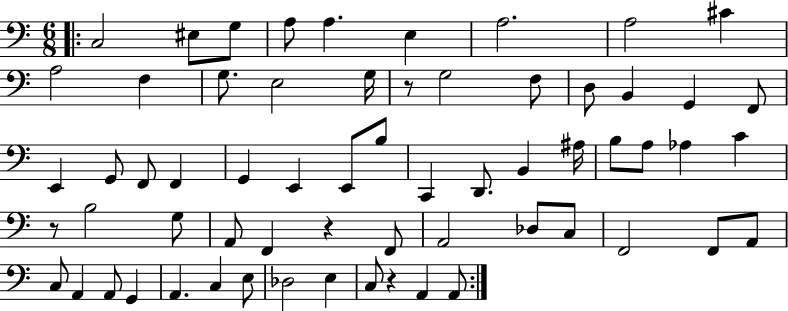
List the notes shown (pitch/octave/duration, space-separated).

C3/h E#3/e G3/e A3/e A3/q. E3/q A3/h. A3/h C#4/q A3/h F3/q G3/e. E3/h G3/s R/e G3/h F3/e D3/e B2/q G2/q F2/e E2/q G2/e F2/e F2/q G2/q E2/q E2/e B3/e C2/q D2/e. B2/q A#3/s B3/e A3/e Ab3/q C4/q R/e B3/h G3/e A2/e F2/q R/q F2/e A2/h Db3/e C3/e F2/h F2/e A2/e C3/e A2/q A2/e G2/q A2/q. C3/q E3/e Db3/h E3/q C3/e R/q A2/q A2/e